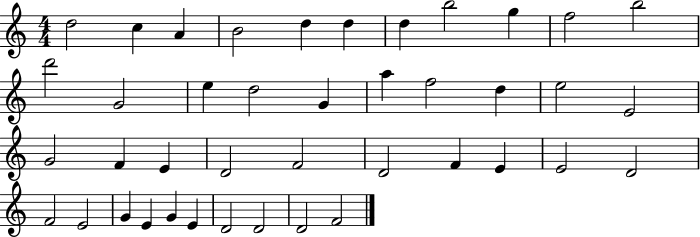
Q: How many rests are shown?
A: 0